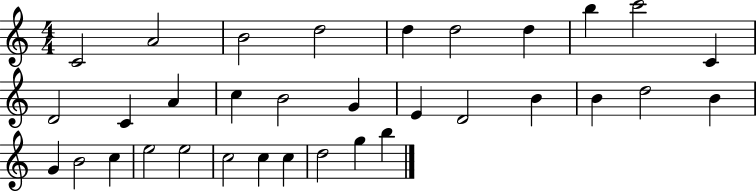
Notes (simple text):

C4/h A4/h B4/h D5/h D5/q D5/h D5/q B5/q C6/h C4/q D4/h C4/q A4/q C5/q B4/h G4/q E4/q D4/h B4/q B4/q D5/h B4/q G4/q B4/h C5/q E5/h E5/h C5/h C5/q C5/q D5/h G5/q B5/q